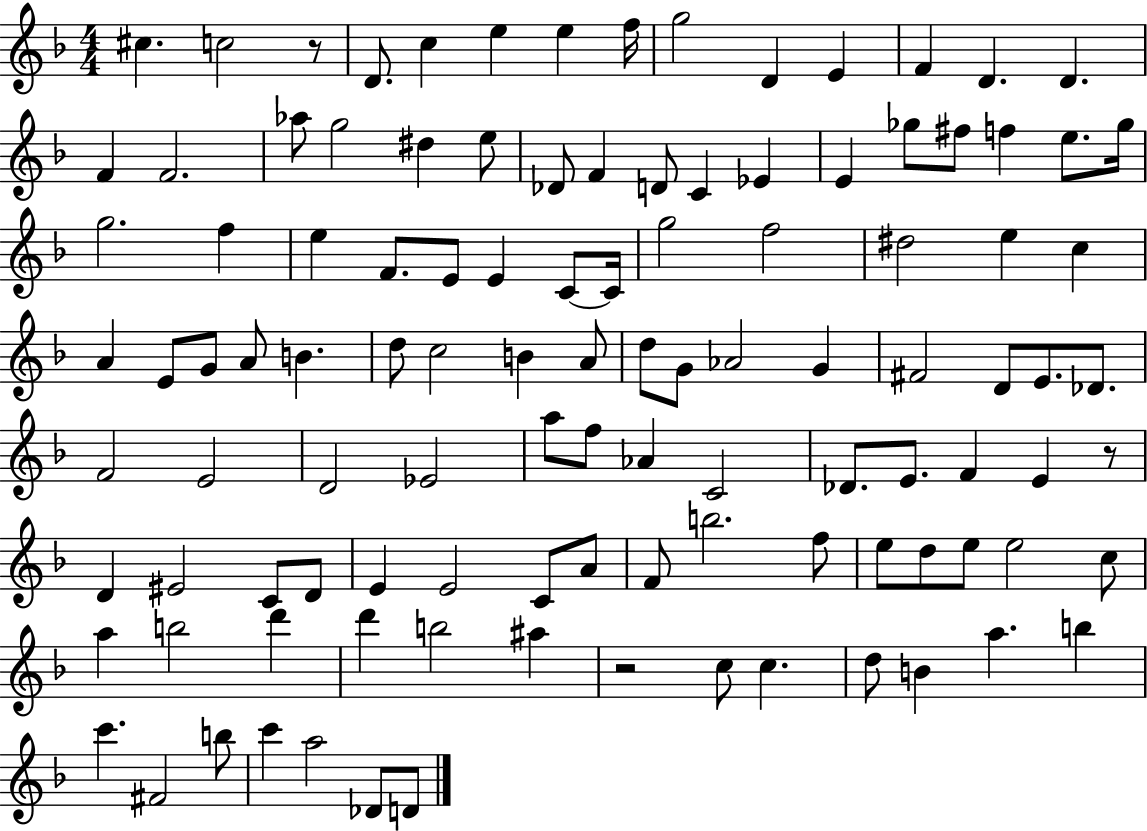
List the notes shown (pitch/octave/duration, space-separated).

C#5/q. C5/h R/e D4/e. C5/q E5/q E5/q F5/s G5/h D4/q E4/q F4/q D4/q. D4/q. F4/q F4/h. Ab5/e G5/h D#5/q E5/e Db4/e F4/q D4/e C4/q Eb4/q E4/q Gb5/e F#5/e F5/q E5/e. Gb5/s G5/h. F5/q E5/q F4/e. E4/e E4/q C4/e C4/s G5/h F5/h D#5/h E5/q C5/q A4/q E4/e G4/e A4/e B4/q. D5/e C5/h B4/q A4/e D5/e G4/e Ab4/h G4/q F#4/h D4/e E4/e. Db4/e. F4/h E4/h D4/h Eb4/h A5/e F5/e Ab4/q C4/h Db4/e. E4/e. F4/q E4/q R/e D4/q E#4/h C4/e D4/e E4/q E4/h C4/e A4/e F4/e B5/h. F5/e E5/e D5/e E5/e E5/h C5/e A5/q B5/h D6/q D6/q B5/h A#5/q R/h C5/e C5/q. D5/e B4/q A5/q. B5/q C6/q. F#4/h B5/e C6/q A5/h Db4/e D4/e